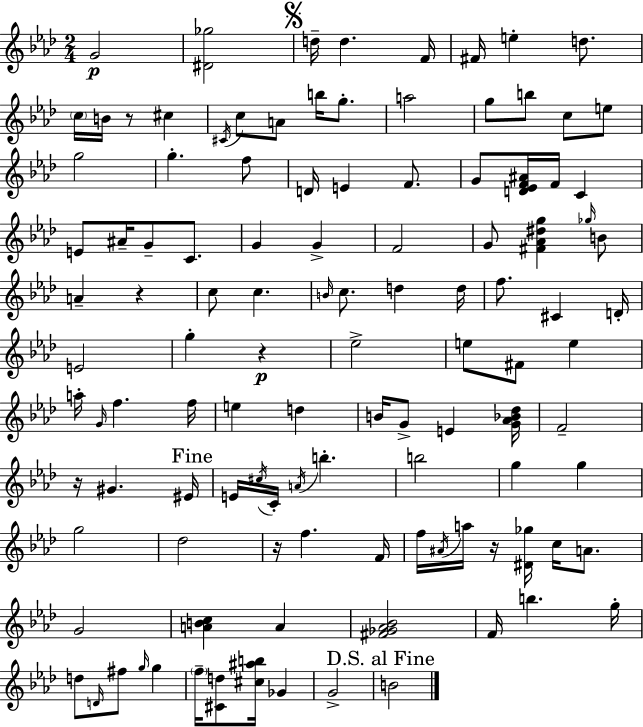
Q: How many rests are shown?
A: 6